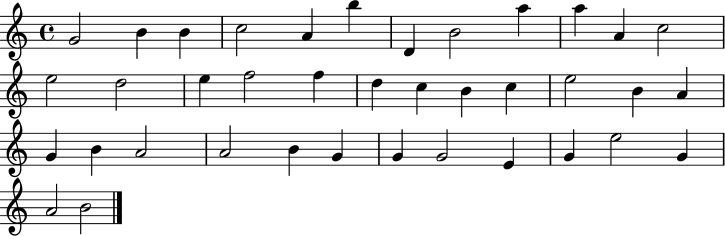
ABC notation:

X:1
T:
M:C
L:1/8
K:C
G4 B2 B2 | c4 A2 b2 | D2 B4 a2 | a2 A2 c4 |
e4 d4 | e2 f4 f2 | d2 c2 B2 c2 | e4 B2 A2 |
G2 B2 A4 | A4 B2 G2 | G2 G4 E2 | G2 e4 G2 |
A4 B4 |]